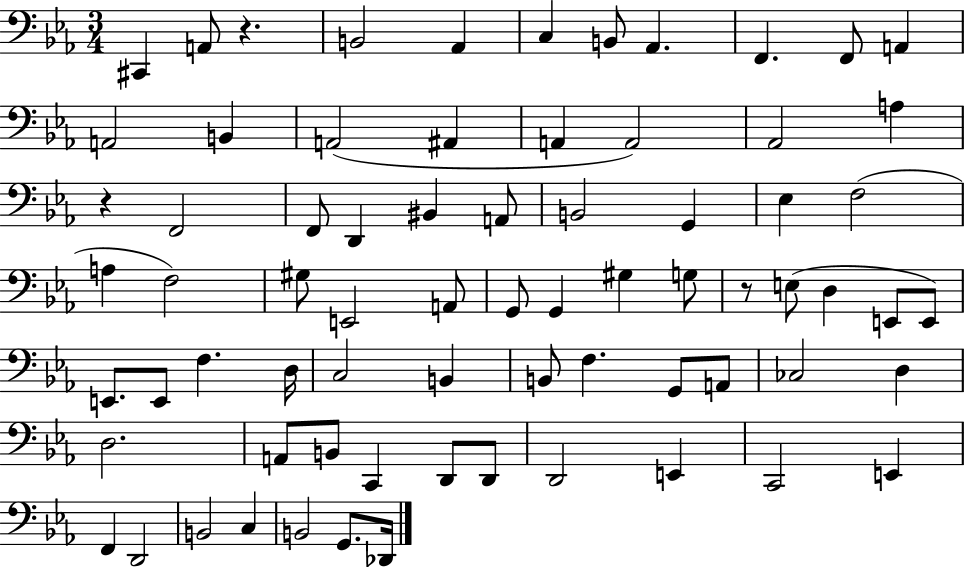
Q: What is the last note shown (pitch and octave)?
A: Db2